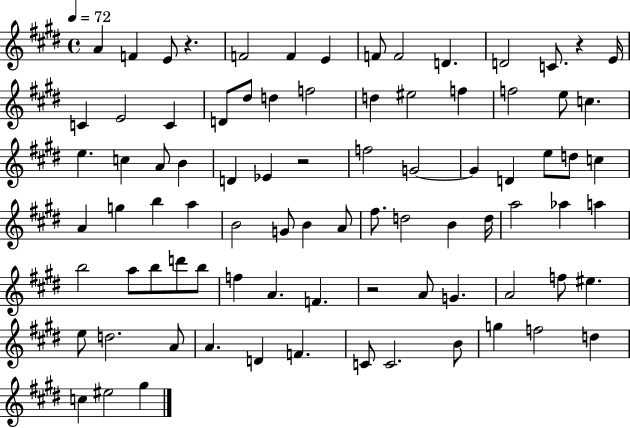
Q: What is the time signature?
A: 4/4